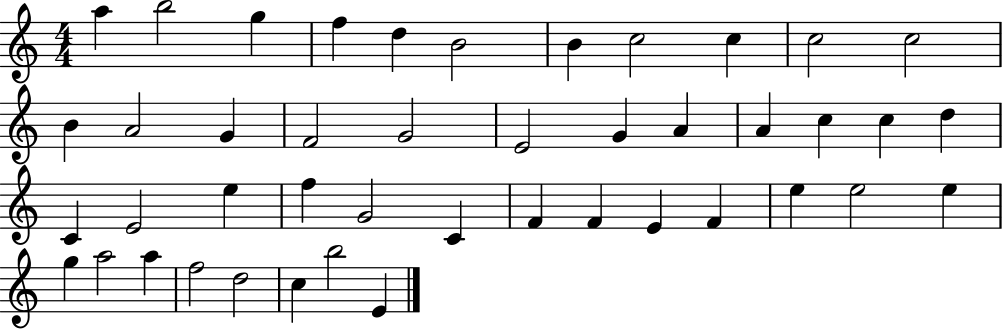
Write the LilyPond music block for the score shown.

{
  \clef treble
  \numericTimeSignature
  \time 4/4
  \key c \major
  a''4 b''2 g''4 | f''4 d''4 b'2 | b'4 c''2 c''4 | c''2 c''2 | \break b'4 a'2 g'4 | f'2 g'2 | e'2 g'4 a'4 | a'4 c''4 c''4 d''4 | \break c'4 e'2 e''4 | f''4 g'2 c'4 | f'4 f'4 e'4 f'4 | e''4 e''2 e''4 | \break g''4 a''2 a''4 | f''2 d''2 | c''4 b''2 e'4 | \bar "|."
}